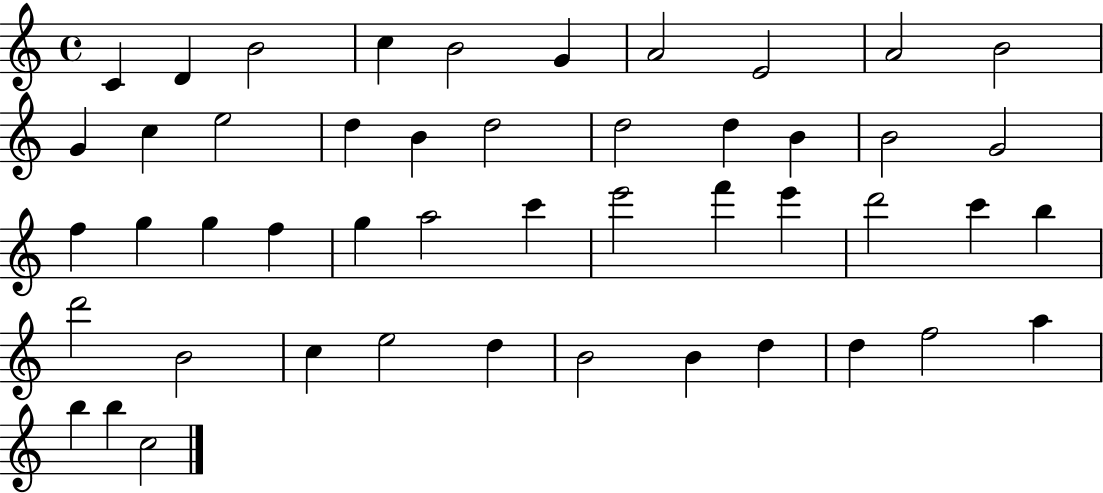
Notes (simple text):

C4/q D4/q B4/h C5/q B4/h G4/q A4/h E4/h A4/h B4/h G4/q C5/q E5/h D5/q B4/q D5/h D5/h D5/q B4/q B4/h G4/h F5/q G5/q G5/q F5/q G5/q A5/h C6/q E6/h F6/q E6/q D6/h C6/q B5/q D6/h B4/h C5/q E5/h D5/q B4/h B4/q D5/q D5/q F5/h A5/q B5/q B5/q C5/h